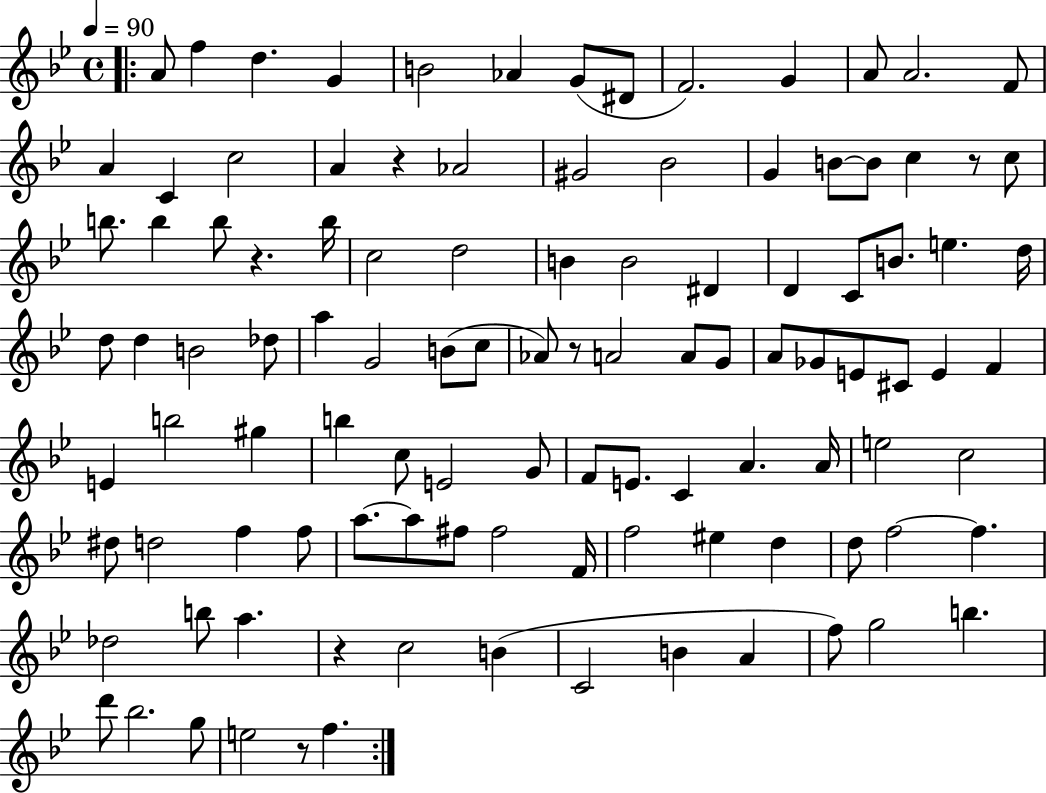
X:1
T:
M:C
L:1/8
Q:1/4=90
K:Bb
|: A f2 d3 G2 | =B4 _A2 (G ^D | F6) G2 | A A6 F |
A2 C2 c4 | A2 z2 _A4 | ^G4 B4 | G2 =B- =B c2 z c |
=b3/2 =b2 =b z3 =b/2 | c4 d4 | =B2 =B4 ^D2 | D2 C =B3/2 =e3 d/2 |
d d2 =B4 _d | a2 G4 (=B c | _A) z =A4 =A G | A _G =E ^C =E2 F2 |
=E2 =b4 ^g2 | =b2 c =E4 G | F =E3/2 C2 A3 A/2 | =e4 c4 |
^d =d4 f2 f | a3/2- a ^f ^f4 =F/2 | f4 ^e2 d2 | d f4- f3 |
_d4 =b a3 | z2 c4 (=B2 | C4 =B2 A2 | f) g4 =b3 |
d' b6 g | =e4 z f3 :|